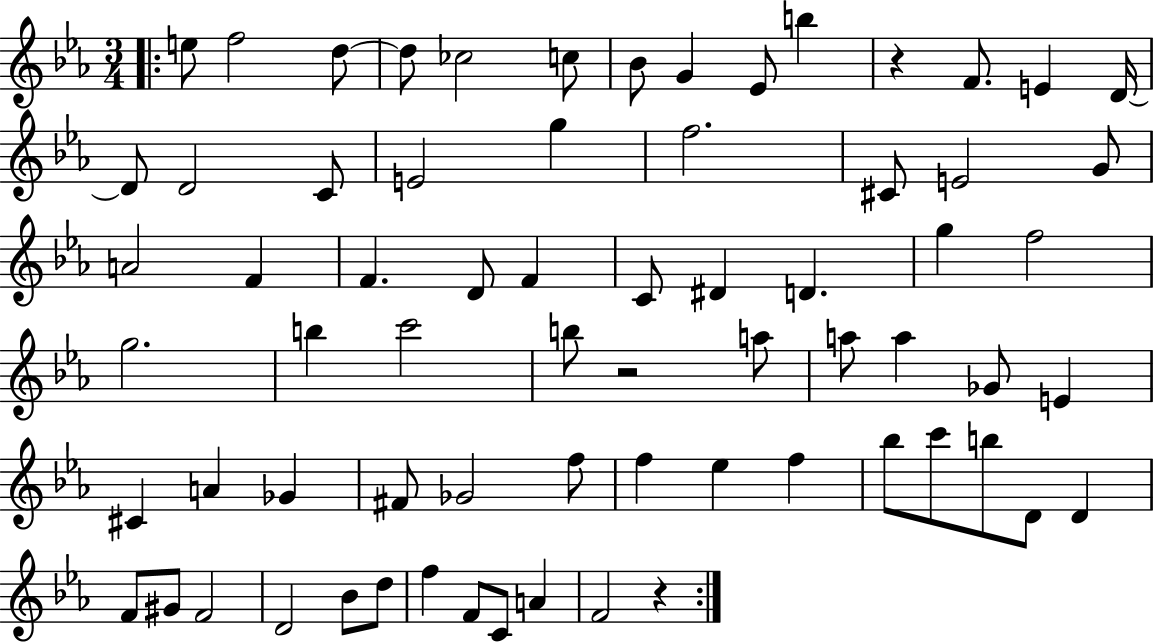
E5/e F5/h D5/e D5/e Cb5/h C5/e Bb4/e G4/q Eb4/e B5/q R/q F4/e. E4/q D4/s D4/e D4/h C4/e E4/h G5/q F5/h. C#4/e E4/h G4/e A4/h F4/q F4/q. D4/e F4/q C4/e D#4/q D4/q. G5/q F5/h G5/h. B5/q C6/h B5/e R/h A5/e A5/e A5/q Gb4/e E4/q C#4/q A4/q Gb4/q F#4/e Gb4/h F5/e F5/q Eb5/q F5/q Bb5/e C6/e B5/e D4/e D4/q F4/e G#4/e F4/h D4/h Bb4/e D5/e F5/q F4/e C4/e A4/q F4/h R/q